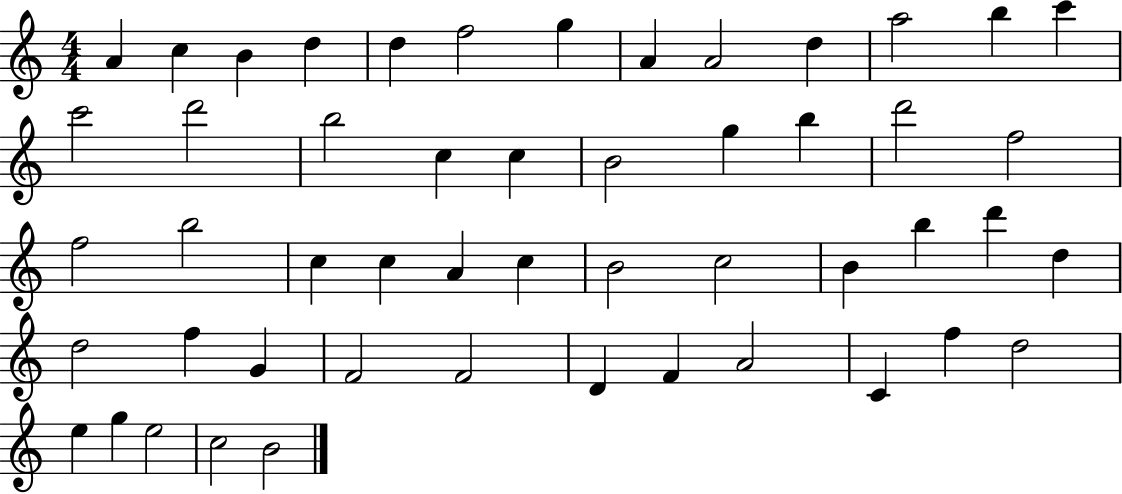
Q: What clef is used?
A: treble